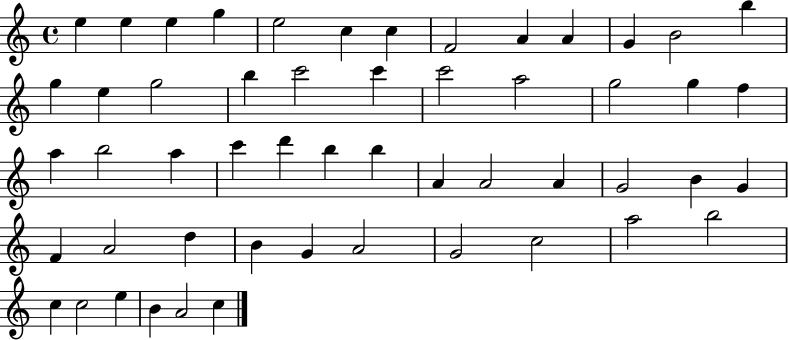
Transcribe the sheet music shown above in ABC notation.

X:1
T:
M:C
L:1/8
K:C
e2 e2 e2 g2 | e4 c2 c2 | F4 A2 A2 | G2 B4 b2 |
g2 e2 g4 | b2 c'4 c'2 | c'4 a4 | g4 g2 f2 |
a2 b4 a2 | c'2 d'2 b2 b2 | A2 A4 A2 | G4 B2 G2 |
F2 A4 d2 | B2 G2 A4 | G4 c4 | a4 b4 |
c2 c4 e2 | B2 A4 c2 |]